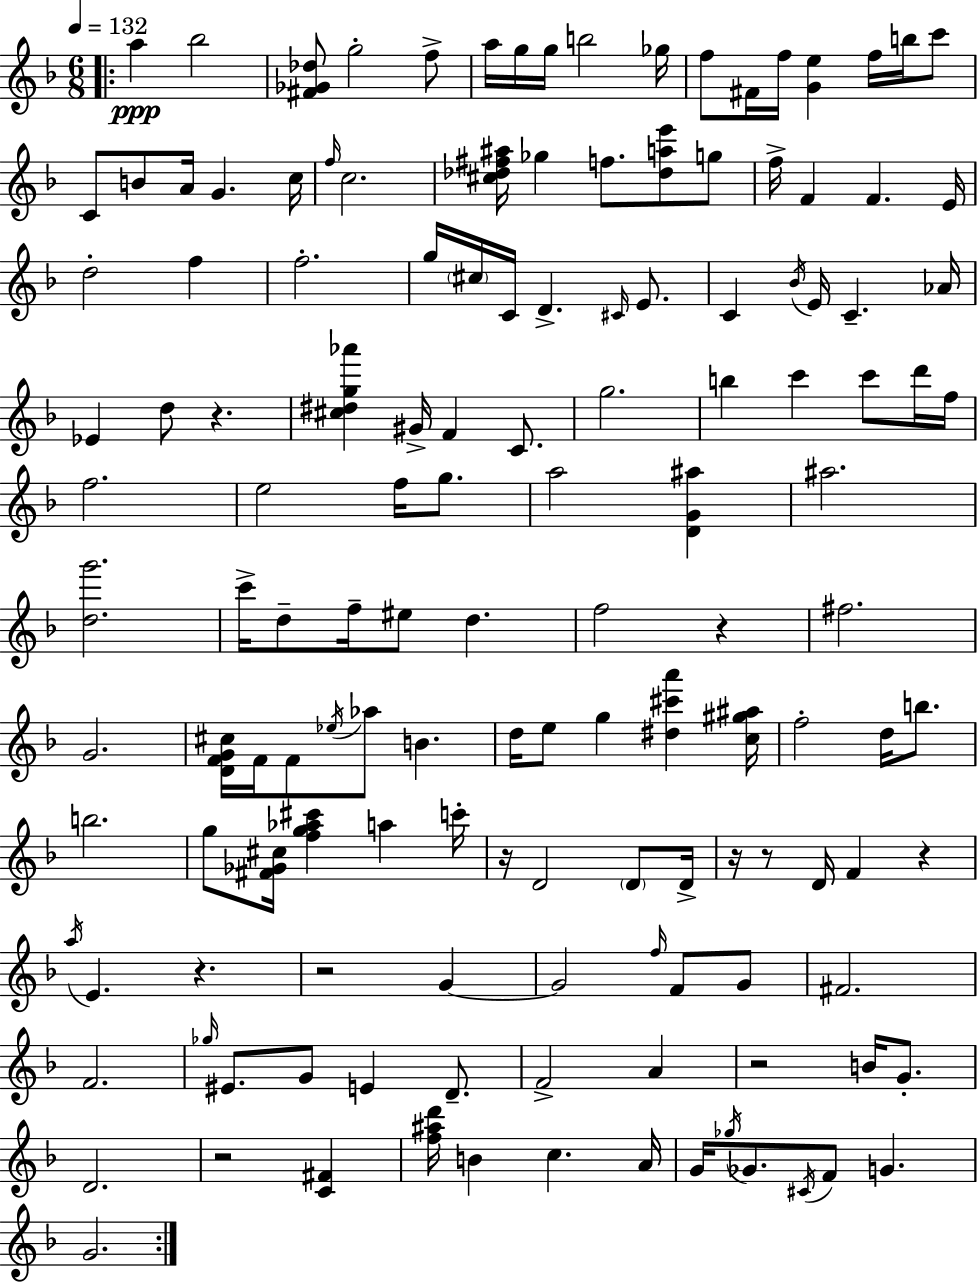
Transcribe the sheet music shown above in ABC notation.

X:1
T:
M:6/8
L:1/8
Q:1/4=132
K:Dm
|: !ppp!a2 b4 | [^F_G_d] .=g4 !accent!=f | a/2 g/2 g/2 =b4 _g/2 | f ^F/2 =f/2 [Ge]2 =f/2 =b/2 c' |
C =B A/2 G3 c/2 | {f/2} c6 | [^c_d^f^a]/2 _g2 =f3/2 [_d=ae'] =g | !accent!f/2 F2 F3 E/2 |
.d4 f2 | .f6 | g/2 ^c/2 =C/2 !accent!D3 {^C/2} E3/2 | C2 {/B/2} E/2 !tenuto!C3 _A/2 |
_E2 d z3 | [^c^dg_a']2 !accent!^G/2 F2 =C3/2 | g6 | =b2 c'2 c' d'/2 f/2 |
f6 | e4 f/2 g3/2 | a4 [DG^a]2 | ^a6 |
[dg']6 | !accent!c'/2 !tenuto!d !tenuto!f/2 ^e d3 | f4 z2 | ^f6 |
G6 | [DFG^c]/2 F/2 F {/_e/2} _a =B3 | d/2 e g2 [^d^c'a']2 [=c^g^a]/2 | .f4 d/2 =b3/2 |
=b6 | g [^F_G^c]/2 [=f=g_a^c']2 =a2 .=c'/2 | z/2 D4 D !accent!D/2 | z/2 z D/2 F2 z2 |
{/a/2} E3 z3 | z4 G2- | G4 {f/2} F G | ^F6 |
F6 | {_g/2} ^E3/2 =G =E2 !tenuto!D3/2 | !accent!F4 A2 | z4 =B/2 .G3/2 |
D6 | z4 [C^F]2 | [f^ad']/2 =B2 c3 =A/2 | G/2 {/_g/2} _G3/2 {/^C/2} F =G3 |
G6 :|